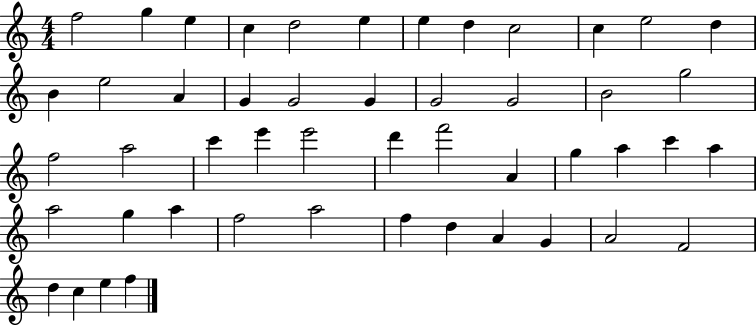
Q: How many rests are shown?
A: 0